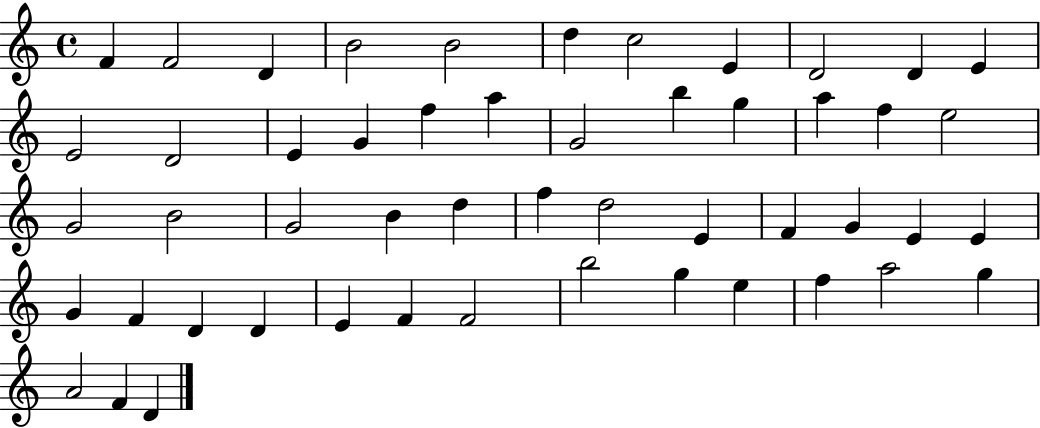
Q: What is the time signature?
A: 4/4